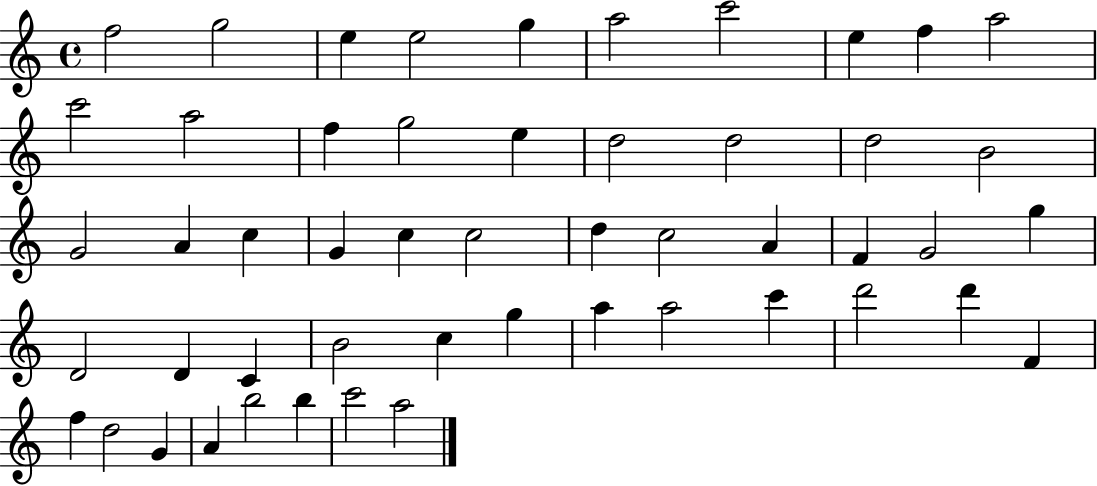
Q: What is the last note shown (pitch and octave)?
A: A5